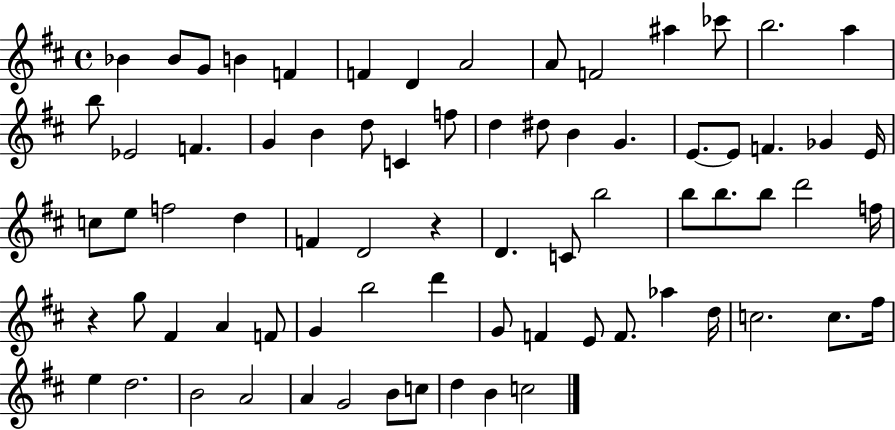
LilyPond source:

{
  \clef treble
  \time 4/4
  \defaultTimeSignature
  \key d \major
  bes'4 bes'8 g'8 b'4 f'4 | f'4 d'4 a'2 | a'8 f'2 ais''4 ces'''8 | b''2. a''4 | \break b''8 ees'2 f'4. | g'4 b'4 d''8 c'4 f''8 | d''4 dis''8 b'4 g'4. | e'8.~ e'8 f'4. ges'4 e'16 | \break c''8 e''8 f''2 d''4 | f'4 d'2 r4 | d'4. c'8 b''2 | b''8 b''8. b''8 d'''2 f''16 | \break r4 g''8 fis'4 a'4 f'8 | g'4 b''2 d'''4 | g'8 f'4 e'8 f'8. aes''4 d''16 | c''2. c''8. fis''16 | \break e''4 d''2. | b'2 a'2 | a'4 g'2 b'8 c''8 | d''4 b'4 c''2 | \break \bar "|."
}